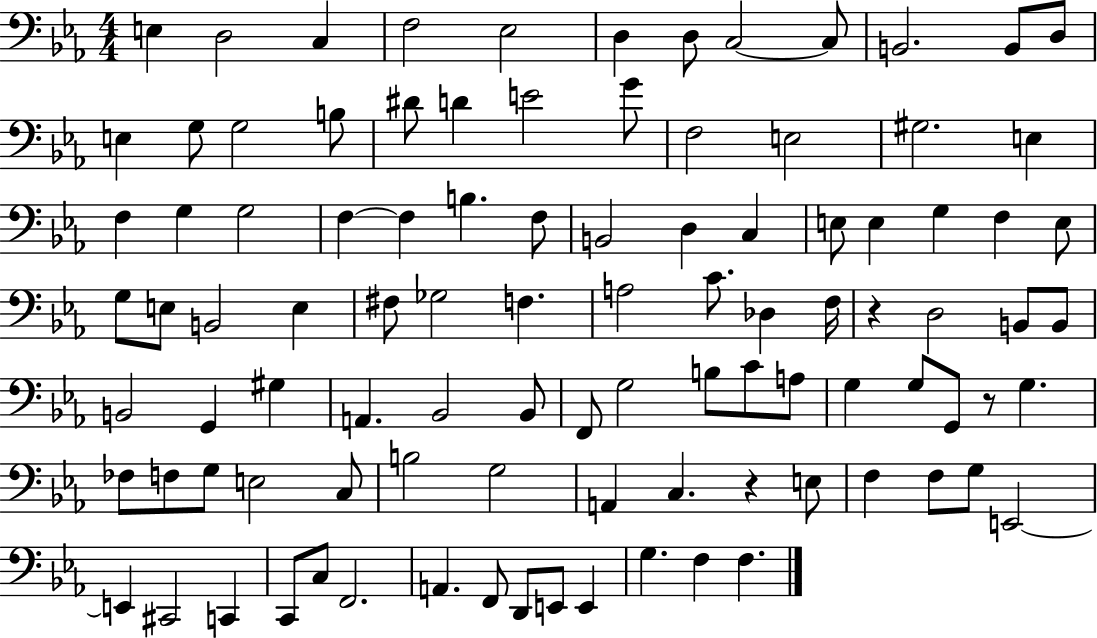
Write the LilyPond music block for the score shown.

{
  \clef bass
  \numericTimeSignature
  \time 4/4
  \key ees \major
  e4 d2 c4 | f2 ees2 | d4 d8 c2~ c8 | b,2. b,8 d8 | \break e4 g8 g2 b8 | dis'8 d'4 e'2 g'8 | f2 e2 | gis2. e4 | \break f4 g4 g2 | f4~ f4 b4. f8 | b,2 d4 c4 | e8 e4 g4 f4 e8 | \break g8 e8 b,2 e4 | fis8 ges2 f4. | a2 c'8. des4 f16 | r4 d2 b,8 b,8 | \break b,2 g,4 gis4 | a,4. bes,2 bes,8 | f,8 g2 b8 c'8 a8 | g4 g8 g,8 r8 g4. | \break fes8 f8 g8 e2 c8 | b2 g2 | a,4 c4. r4 e8 | f4 f8 g8 e,2~ | \break e,4 cis,2 c,4 | c,8 c8 f,2. | a,4. f,8 d,8 e,8 e,4 | g4. f4 f4. | \break \bar "|."
}